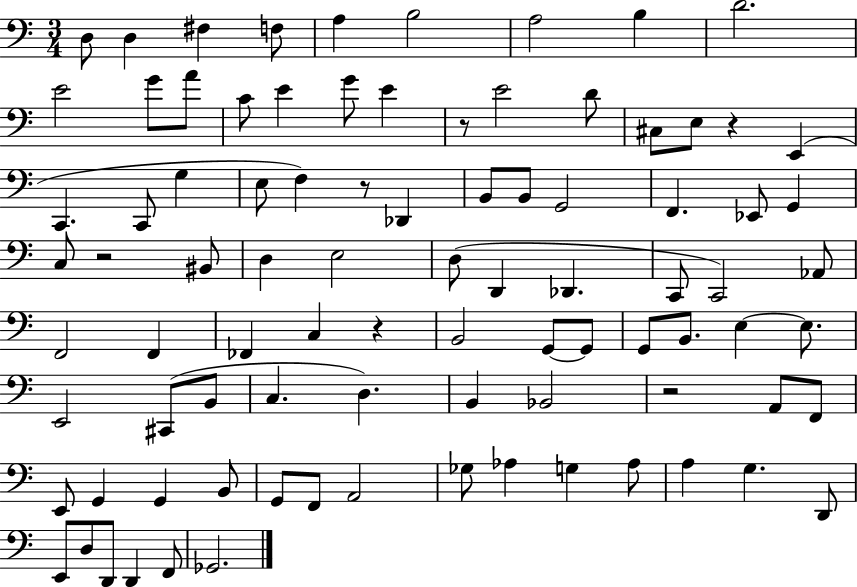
D3/e D3/q F#3/q F3/e A3/q B3/h A3/h B3/q D4/h. E4/h G4/e A4/e C4/e E4/q G4/e E4/q R/e E4/h D4/e C#3/e E3/e R/q E2/q C2/q. C2/e G3/q E3/e F3/q R/e Db2/q B2/e B2/e G2/h F2/q. Eb2/e G2/q C3/e R/h B#2/e D3/q E3/h D3/e D2/q Db2/q. C2/e C2/h Ab2/e F2/h F2/q Fb2/q C3/q R/q B2/h G2/e G2/e G2/e B2/e. E3/q E3/e. E2/h C#2/e B2/e C3/q. D3/q. B2/q Bb2/h R/h A2/e F2/e E2/e G2/q G2/q B2/e G2/e F2/e A2/h Gb3/e Ab3/q G3/q Ab3/e A3/q G3/q. D2/e E2/e D3/e D2/e D2/q F2/e Gb2/h.